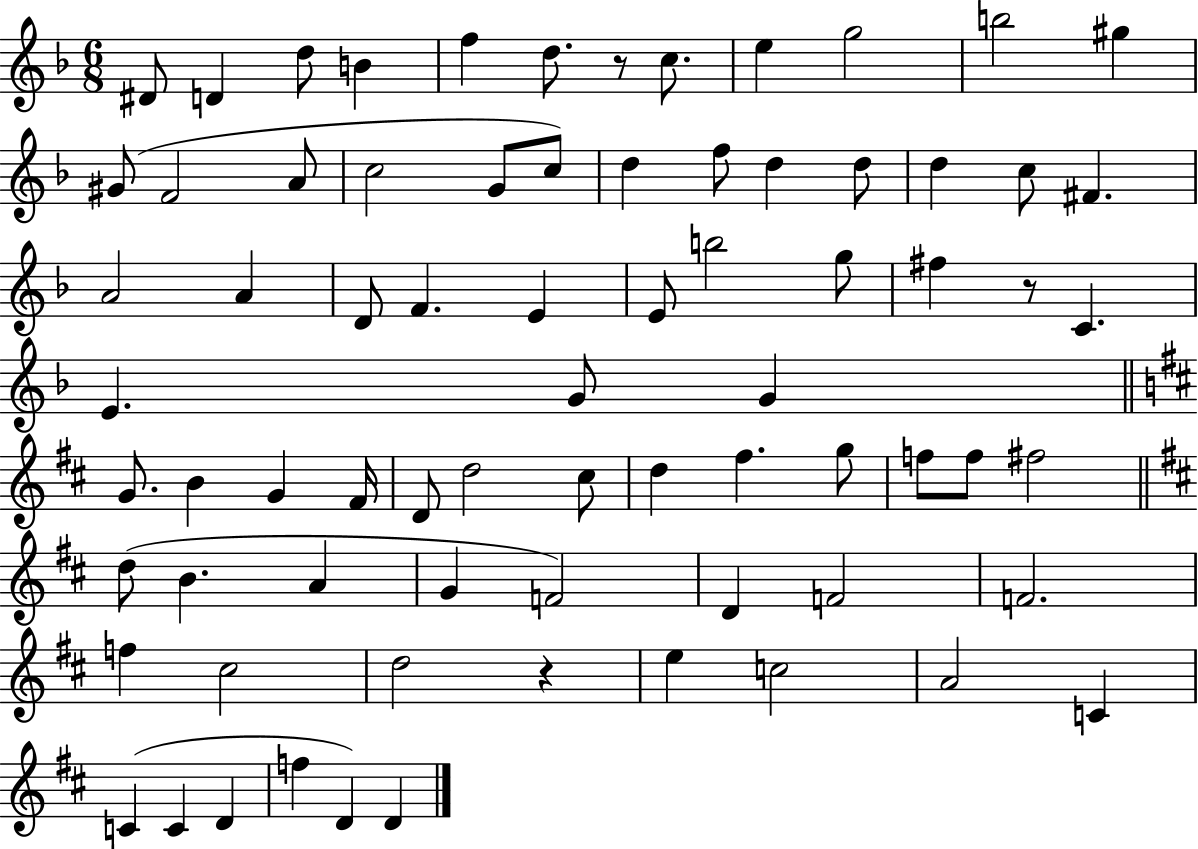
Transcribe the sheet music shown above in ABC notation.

X:1
T:
M:6/8
L:1/8
K:F
^D =D2 =d =B2 | f2 d3/2 z c3/2 | e2 g4 | =b4 ^g2 |
(^G F4 A | c4 G c) | d2 f d2 d | d2 c ^F3 |
A4 A2 | D F3 E2 | E =b4 g | ^f2 z C3 |
E3 G G2 ||
K:Bm
G3/2 B2 G2 F/2 | D d4 c | d2 f3 g | =f =f ^f4 ||
K:D
(d B3 A2 | G2 =F4) | D2 =F4 | =F6 |
=f2 c4 | d4 z2 | e2 =c4 | A4 =C2 |
(=C2 =C2 D2 | =f2 D2) D2 |]